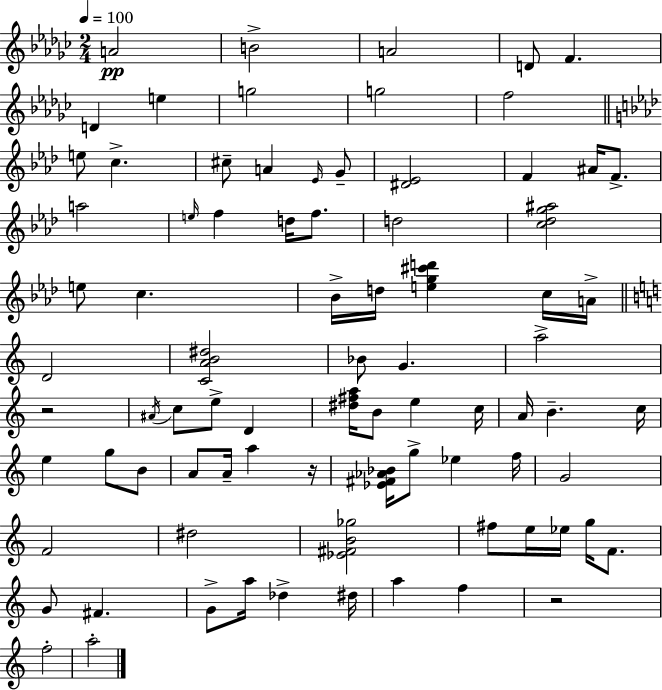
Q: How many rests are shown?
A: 3